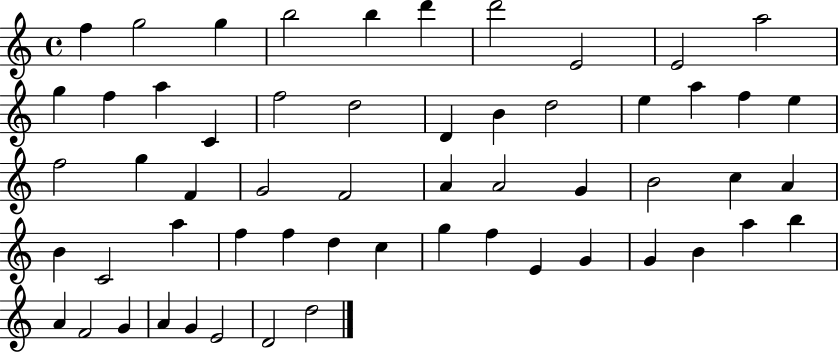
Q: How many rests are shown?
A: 0